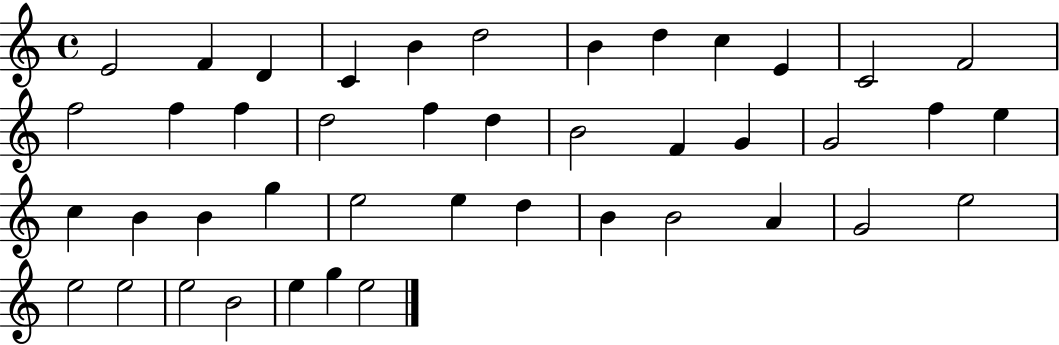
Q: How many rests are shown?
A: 0